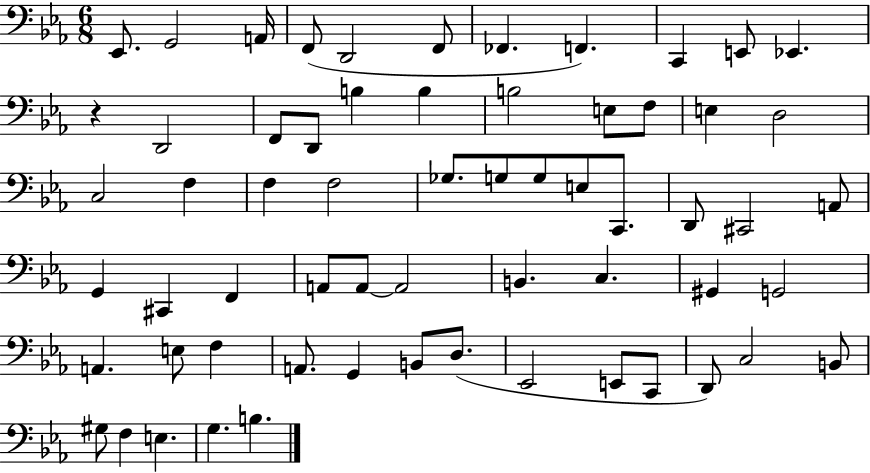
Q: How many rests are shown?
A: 1